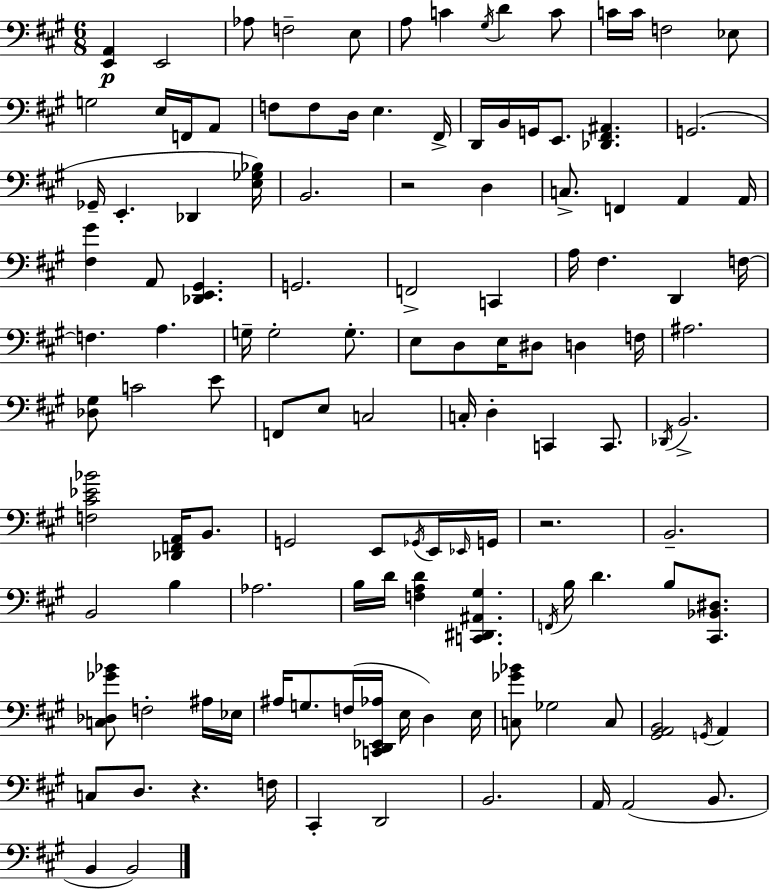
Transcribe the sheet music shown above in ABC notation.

X:1
T:
M:6/8
L:1/8
K:A clef=bass
!p![E,,A,,]2 E,,4 | _A, !tenuto!=F,4 E, | A, =C2 {/G,/2} D2 =C | =C/2 =C/2 =F,4 _E, |
=G,4 E,/2 =F,,/2 A,, | =F, =F, D,/2 E,3 !accent!^F,,/2 | D,,/2 B,,/2 =G,,/2 E,,3/2 [_D,,F,,^A,,]3 | (=G,,6 |
!tenuto!_G,,/2 .E,,3 _D,,2 [E,_G,_B,]/2) | B,,6 | z4 D,2 | !accent!=C,3/2 =F,,2 A,,2 A,,/2 |
[F,G]2 A,, [_D,,E,,G,,]3 | =G,,6 | !accent!=F,,4 =C,,2 | A,/2 F,3 D,,2 =F,/2- |
=F,3 A,3 | !tenuto!=G,/2 .=G,4 .=G,3/2 | E, D, E,/2 ^D, =D,2 =F,/2 | ^A,6 |
[_D,G,] =C4 E | =F,, E, =C,4 | .=C,/2 .D,2 =C,,2 =C,,3/2 | {/_D,,/2} !accent!B,,6 |
[=F,C_E_B]4 [_D,,=F,,A,,]/2 =B,,3/2 | =G,,4 E,, {/_G,,/2} E,,/2 {_E,,/2} =G,,/2 | z6 | !tenuto!B,,6 |
B,,4 B,2 | _A,6 | B,/2 D/2 [=F,A,D]2 [=C,,^D,,^A,,G,]3 | {/=F,,/2} B,/2 D3 B, [C,,_B,,^D,]3/2 |
[=C,_D,_G_B] .=F,4 ^A,/2 _E,/2 | ^A,/2 =G,3/2 (=F,/2 [=C,,D,,_E,,_A,]/2 =E,/2 D,2) =E,/2 | [=C,_G_B] _G,4 =C, | [G,,A,,B,,]4 {/=G,,/2} A,,2 |
=C, D,3/2 z3 =F,/2 | .C,,2 D,,4 | B,,6 | A,,/2 (A,,4 B,,3/2 |
B,,2 B,,4) |]